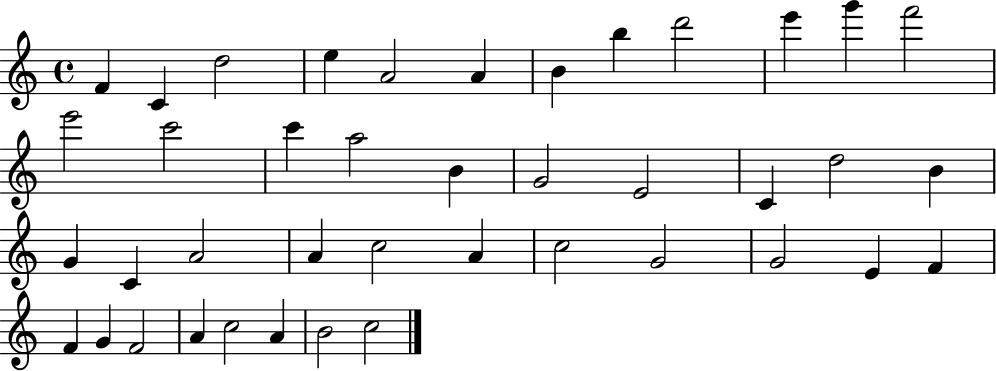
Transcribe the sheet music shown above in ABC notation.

X:1
T:
M:C
L:1/8
K:C
F2 C2 d4 | e2 A4 A2 | B2 b2 d'4 | e'2 g'2 f'4 |
e'4 c'4 | c'2 a4 B2 | G4 E4 | C2 d4 B2 |
G2 C2 A4 | A2 c4 A2 | c4 G4 | G4 E2 F2 |
F2 G2 F4 | A2 c4 A2 | B4 c4 |]